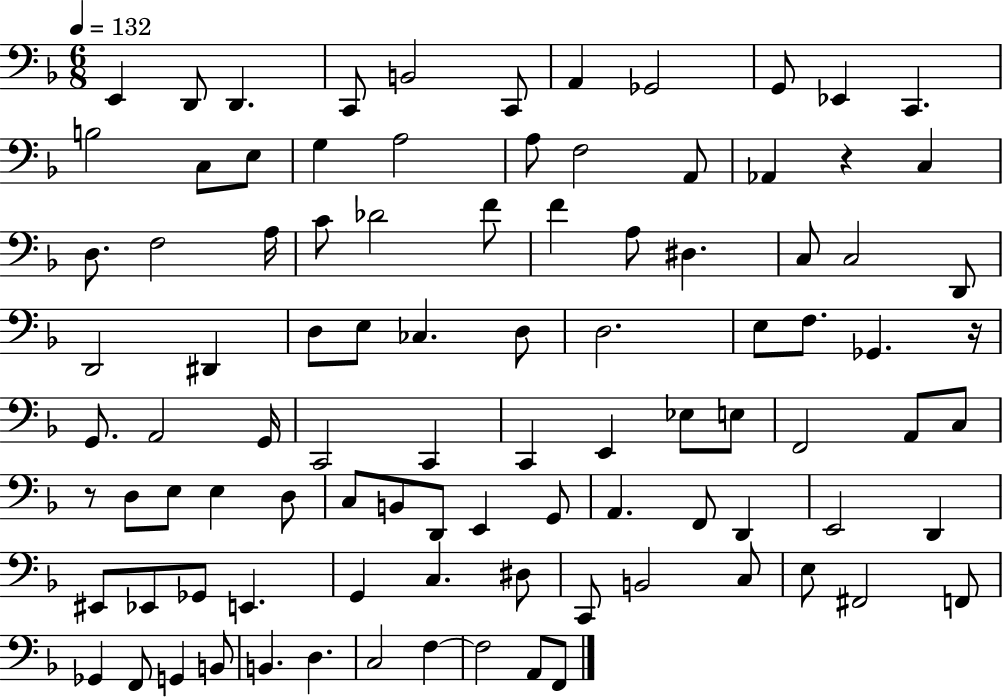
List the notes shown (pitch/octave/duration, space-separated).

E2/q D2/e D2/q. C2/e B2/h C2/e A2/q Gb2/h G2/e Eb2/q C2/q. B3/h C3/e E3/e G3/q A3/h A3/e F3/h A2/e Ab2/q R/q C3/q D3/e. F3/h A3/s C4/e Db4/h F4/e F4/q A3/e D#3/q. C3/e C3/h D2/e D2/h D#2/q D3/e E3/e Cb3/q. D3/e D3/h. E3/e F3/e. Gb2/q. R/s G2/e. A2/h G2/s C2/h C2/q C2/q E2/q Eb3/e E3/e F2/h A2/e C3/e R/e D3/e E3/e E3/q D3/e C3/e B2/e D2/e E2/q G2/e A2/q. F2/e D2/q E2/h D2/q E#2/e Eb2/e Gb2/e E2/q. G2/q C3/q. D#3/e C2/e B2/h C3/e E3/e F#2/h F2/e Gb2/q F2/e G2/q B2/e B2/q. D3/q. C3/h F3/q F3/h A2/e F2/e